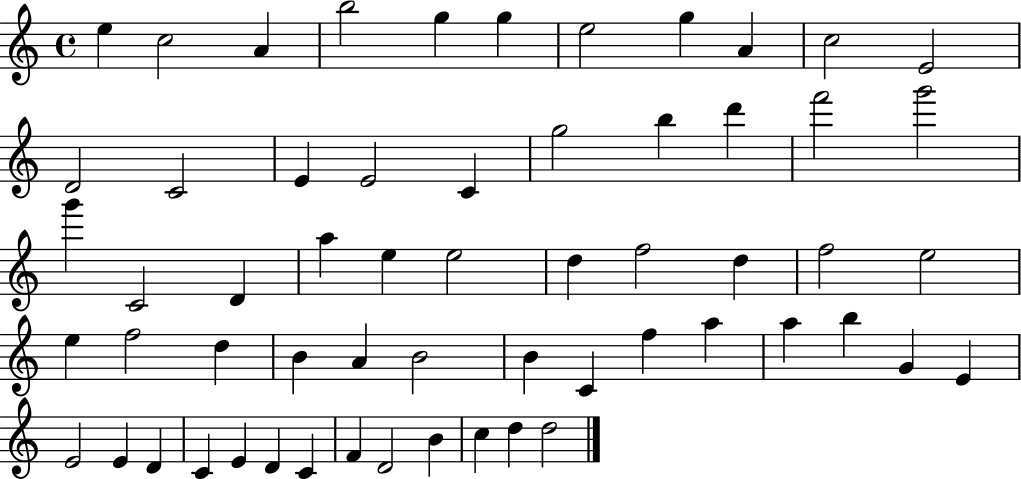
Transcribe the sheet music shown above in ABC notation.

X:1
T:
M:C
L:1/8
K:C
e2 c4 A2 | b4 g2 g2 | e4 g2 A2 | c4 E4 |
D4 C4 | E2 E4 C2 | g4 b2 d'2 | f'4 g'4 |
g'2 C4 D2 | a2 e2 e4 | d2 f4 d2 | f4 e4 |
e2 f4 d2 | B2 A2 B4 | B2 C2 f2 a2 | a2 b2 G2 E2 |
E4 E2 D2 | C2 E2 D2 C2 | F2 D4 B2 | c2 d2 d4 |]